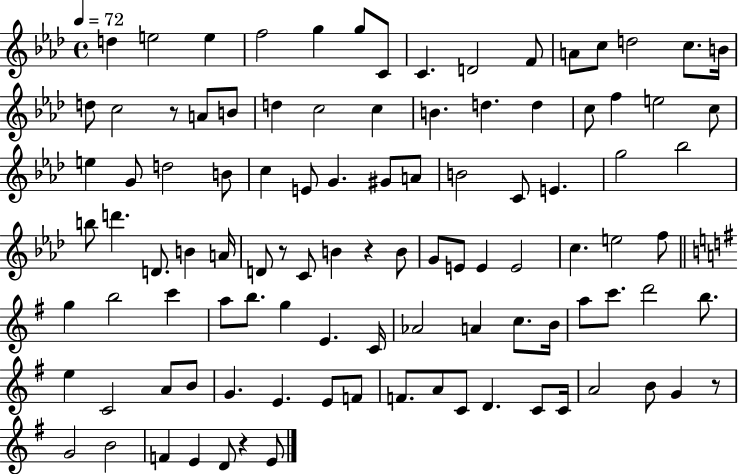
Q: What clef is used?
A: treble